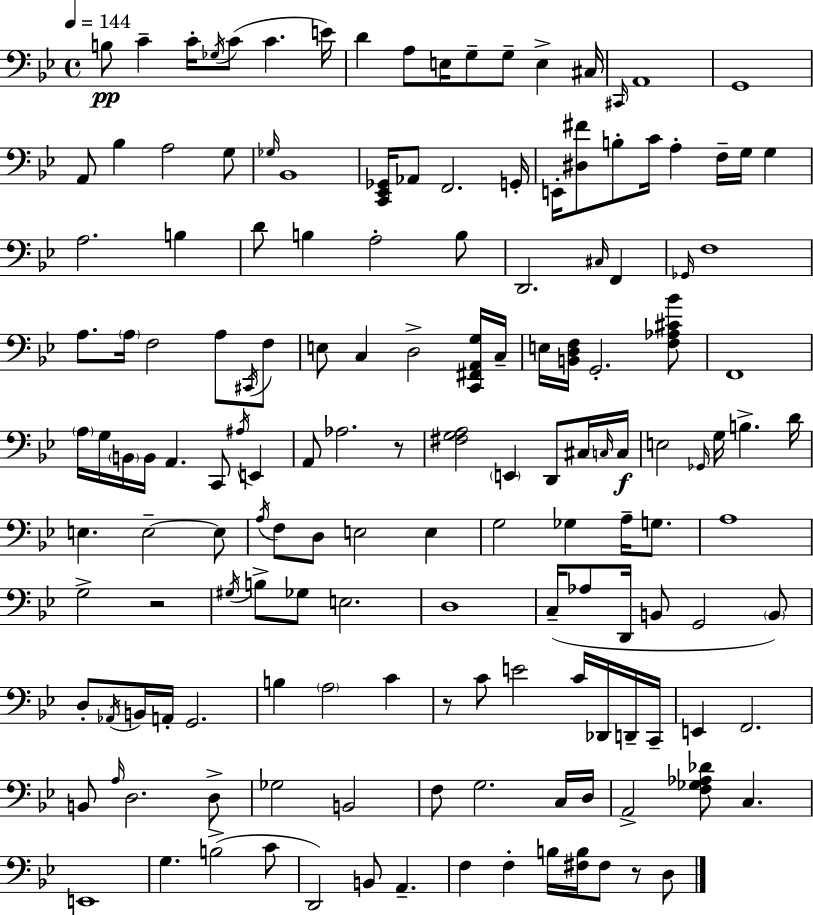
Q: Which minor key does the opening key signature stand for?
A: G minor